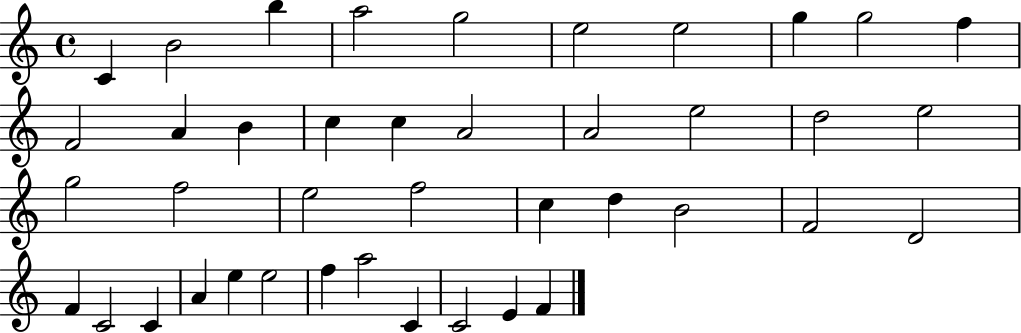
C4/q B4/h B5/q A5/h G5/h E5/h E5/h G5/q G5/h F5/q F4/h A4/q B4/q C5/q C5/q A4/h A4/h E5/h D5/h E5/h G5/h F5/h E5/h F5/h C5/q D5/q B4/h F4/h D4/h F4/q C4/h C4/q A4/q E5/q E5/h F5/q A5/h C4/q C4/h E4/q F4/q